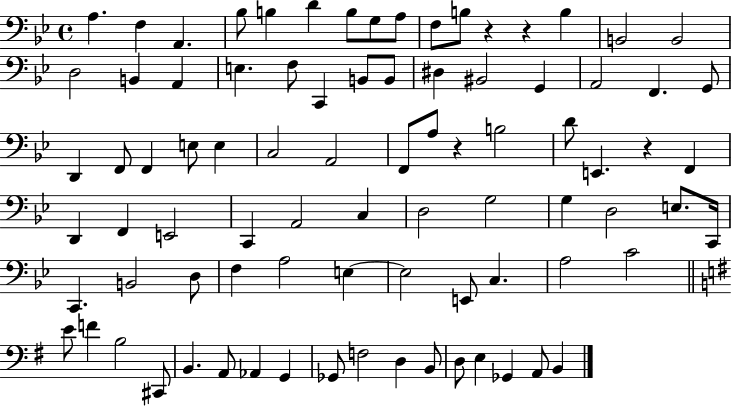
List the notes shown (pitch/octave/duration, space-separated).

A3/q. F3/q A2/q. Bb3/e B3/q D4/q B3/e G3/e A3/e F3/e B3/e R/q R/q B3/q B2/h B2/h D3/h B2/q A2/q E3/q. F3/e C2/q B2/e B2/e D#3/q B#2/h G2/q A2/h F2/q. G2/e D2/q F2/e F2/q E3/e E3/q C3/h A2/h F2/e A3/e R/q B3/h D4/e E2/q. R/q F2/q D2/q F2/q E2/h C2/q A2/h C3/q D3/h G3/h G3/q D3/h E3/e. C2/s C2/q. B2/h D3/e F3/q A3/h E3/q E3/h E2/e C3/q. A3/h C4/h E4/e F4/q B3/h C#2/e B2/q. A2/e Ab2/q G2/q Gb2/e F3/h D3/q B2/e D3/e E3/q Gb2/q A2/e B2/q